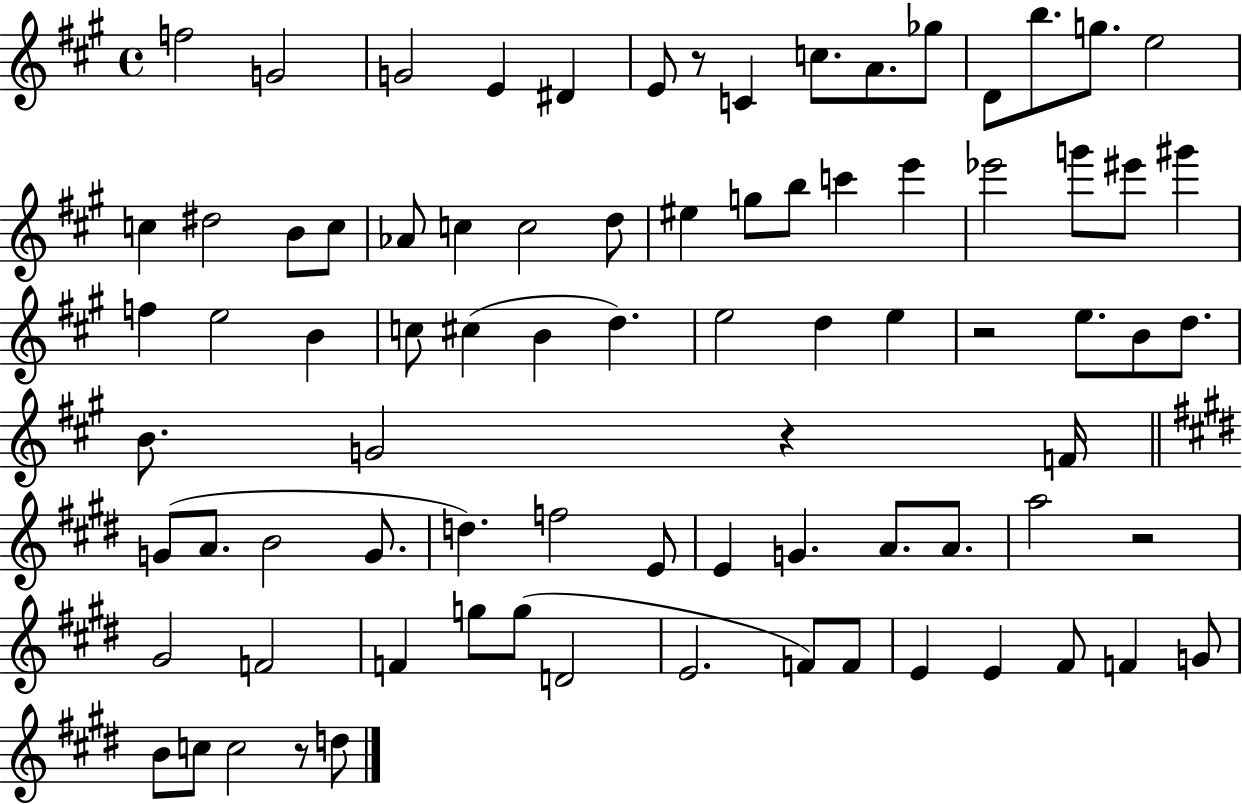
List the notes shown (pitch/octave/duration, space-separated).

F5/h G4/h G4/h E4/q D#4/q E4/e R/e C4/q C5/e. A4/e. Gb5/e D4/e B5/e. G5/e. E5/h C5/q D#5/h B4/e C5/e Ab4/e C5/q C5/h D5/e E#5/q G5/e B5/e C6/q E6/q Eb6/h G6/e E#6/e G#6/q F5/q E5/h B4/q C5/e C#5/q B4/q D5/q. E5/h D5/q E5/q R/h E5/e. B4/e D5/e. B4/e. G4/h R/q F4/s G4/e A4/e. B4/h G4/e. D5/q. F5/h E4/e E4/q G4/q. A4/e. A4/e. A5/h R/h G#4/h F4/h F4/q G5/e G5/e D4/h E4/h. F4/e F4/e E4/q E4/q F#4/e F4/q G4/e B4/e C5/e C5/h R/e D5/e